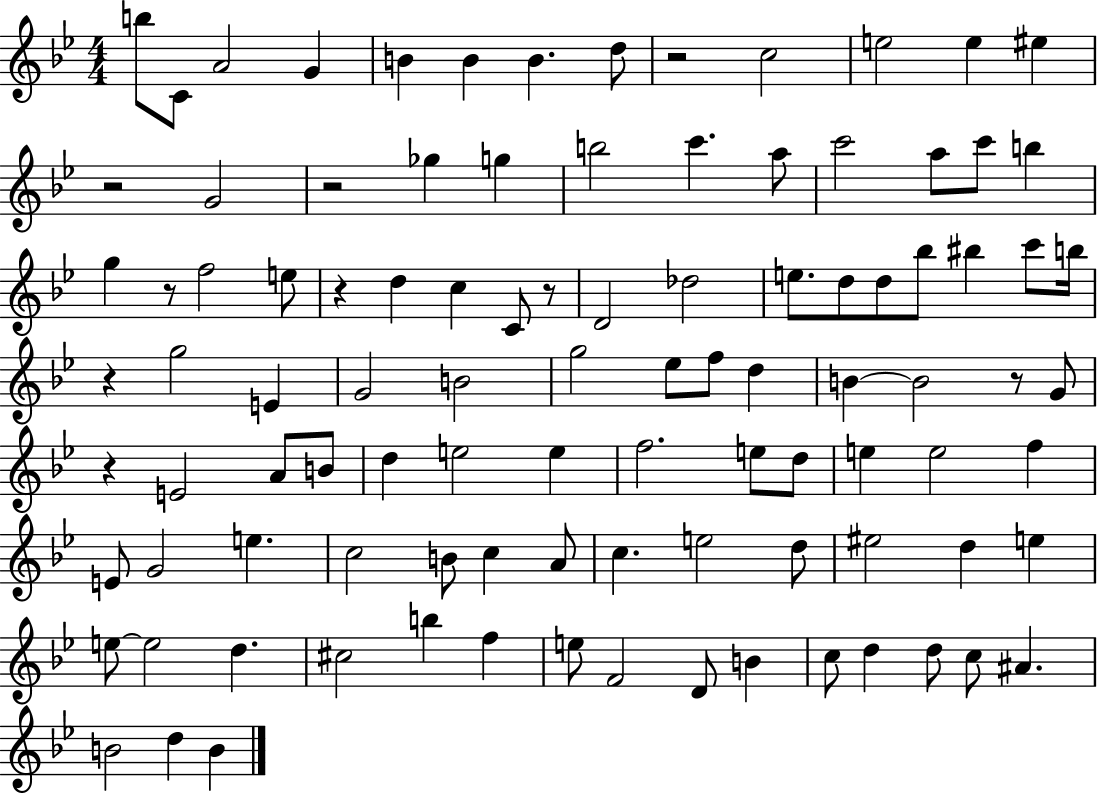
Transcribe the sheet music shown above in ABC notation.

X:1
T:
M:4/4
L:1/8
K:Bb
=b C A4 G2 | =B2 =B2 =B3 d | z4 c4 | =e4 =e2 ^e2 |
z4 G4 | z4 _g2 =g2 | =b4 c'3 a | c'4 a c' =b2 |
g2 z f4 =e | z2 d2 c2 C z | D4 _d4 | =e3/2 d d b ^b2 c' =b/2 |
z2 g4 =E2 | G4 =B4 | g4 e f d2 | =B2- =B4 z G |
z2 =E4 A =B | d2 =e4 =e2 | f6 =e d | =e2 =e4 f2 |
=E G4 =e3 | c4 =B c2 A | c3 =e4 d | ^e4 d2 =e2 |
=e- =e4 d3 | ^c4 =b2 f2 | =e F4 D =B2 | c d2 d c ^A3 |
=B4 d2 =B2 |]